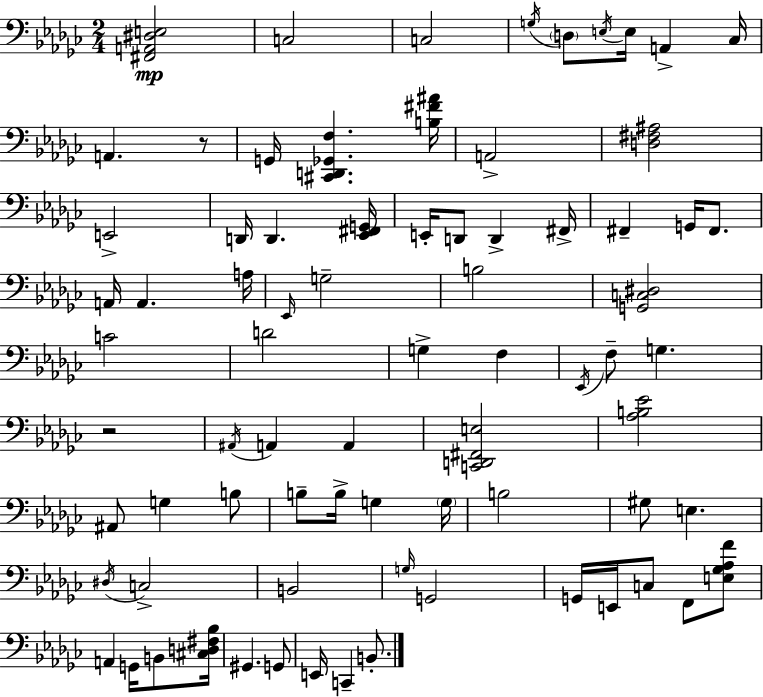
[F#2,A2,D#3,E3]/h C3/h C3/h {G3/s} D3/e {E3/s} E3/s A2/q Cb3/s A2/q. R/e G2/s [C#2,D2,Gb2,F3]/q. [B3,F#4,A#4]/s A2/h [D3,F#3,A#3]/h E2/h D2/s D2/q. [Eb2,F#2,G2]/s E2/s D2/e D2/q F#2/s F#2/q G2/s F#2/e. A2/s A2/q. A3/s {Eb2/s} G3/h B3/h [G2,C3,D#3]/h C4/h D4/h G3/q F3/q {Eb2/s} F3/e G3/q. R/h {A#2/s} A2/q A2/q [C2,D2,F#2,E3]/h [Ab3,B3,Eb4]/h A#2/e G3/q B3/e B3/e B3/s G3/q G3/s B3/h G#3/e E3/q. {D#3/s} C3/h B2/h {G3/s} G2/h G2/s E2/s C3/e F2/e [E3,Gb3,Ab3,F4]/e A2/q G2/s B2/e [C#3,D3,F#3,Bb3]/s G#2/q. G2/e E2/s C2/q B2/e.